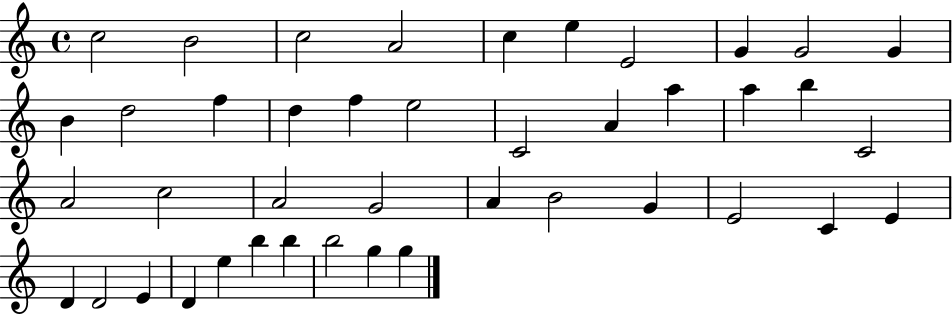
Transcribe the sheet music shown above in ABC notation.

X:1
T:
M:C
L:1/8
K:C
c4 B4 | c4 A4 | c2 e2 E4 | G2 G4 G2 |
B2 d4 f2 | d2 f2 e4 | C4 A2 a2 | a2 b2 C4 |
A4 c4 | A4 G4 | A2 B4 G2 | E4 C2 E2 |
D2 D4 E2 | D2 e2 b2 b2 | b4 g2 g2 |]